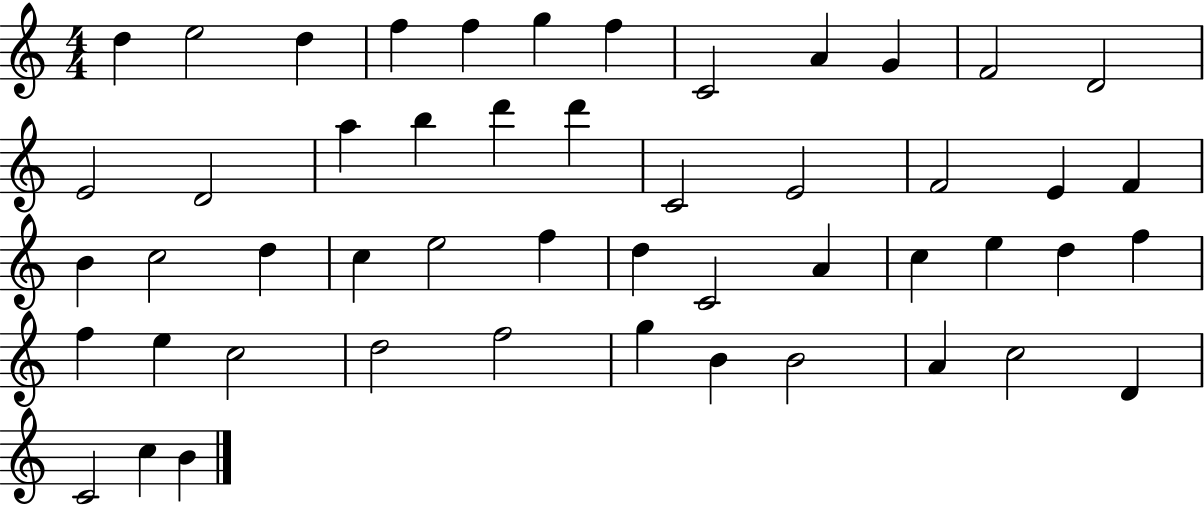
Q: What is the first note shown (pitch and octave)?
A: D5